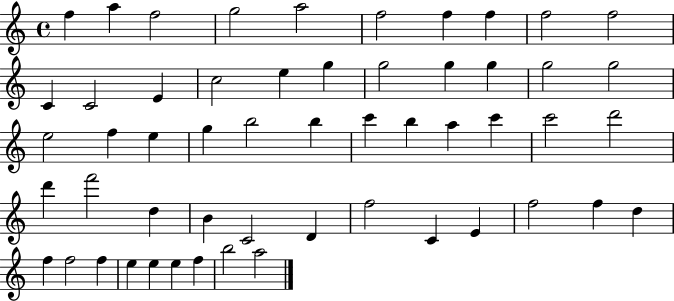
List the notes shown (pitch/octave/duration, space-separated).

F5/q A5/q F5/h G5/h A5/h F5/h F5/q F5/q F5/h F5/h C4/q C4/h E4/q C5/h E5/q G5/q G5/h G5/q G5/q G5/h G5/h E5/h F5/q E5/q G5/q B5/h B5/q C6/q B5/q A5/q C6/q C6/h D6/h D6/q F6/h D5/q B4/q C4/h D4/q F5/h C4/q E4/q F5/h F5/q D5/q F5/q F5/h F5/q E5/q E5/q E5/q F5/q B5/h A5/h